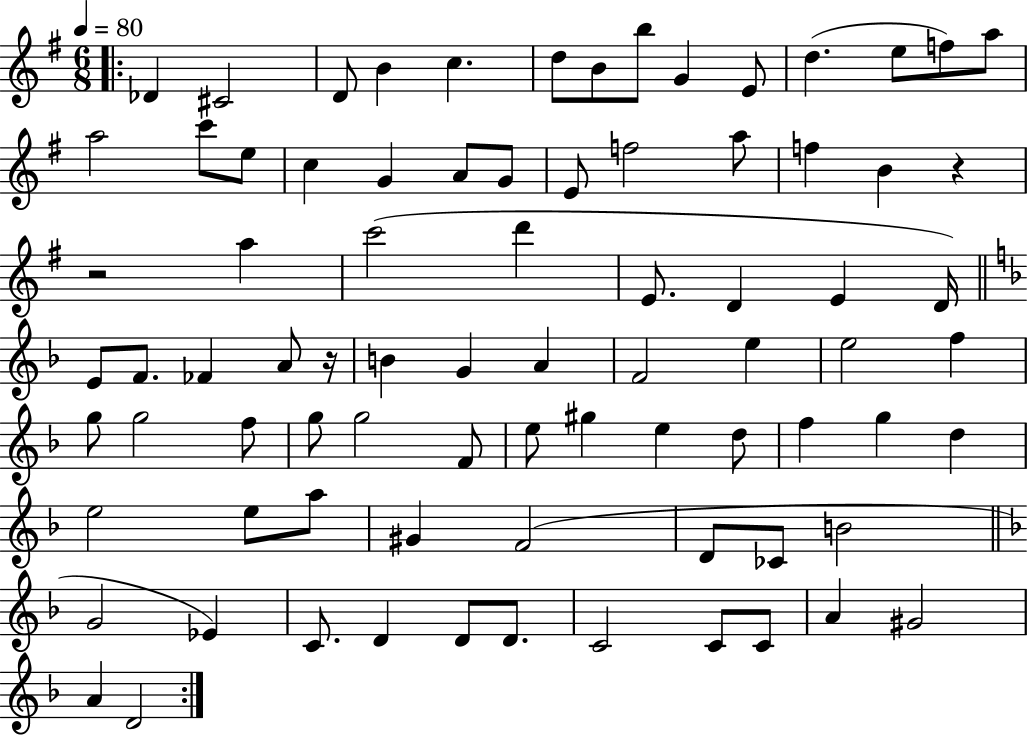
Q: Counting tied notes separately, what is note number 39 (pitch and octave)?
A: G4